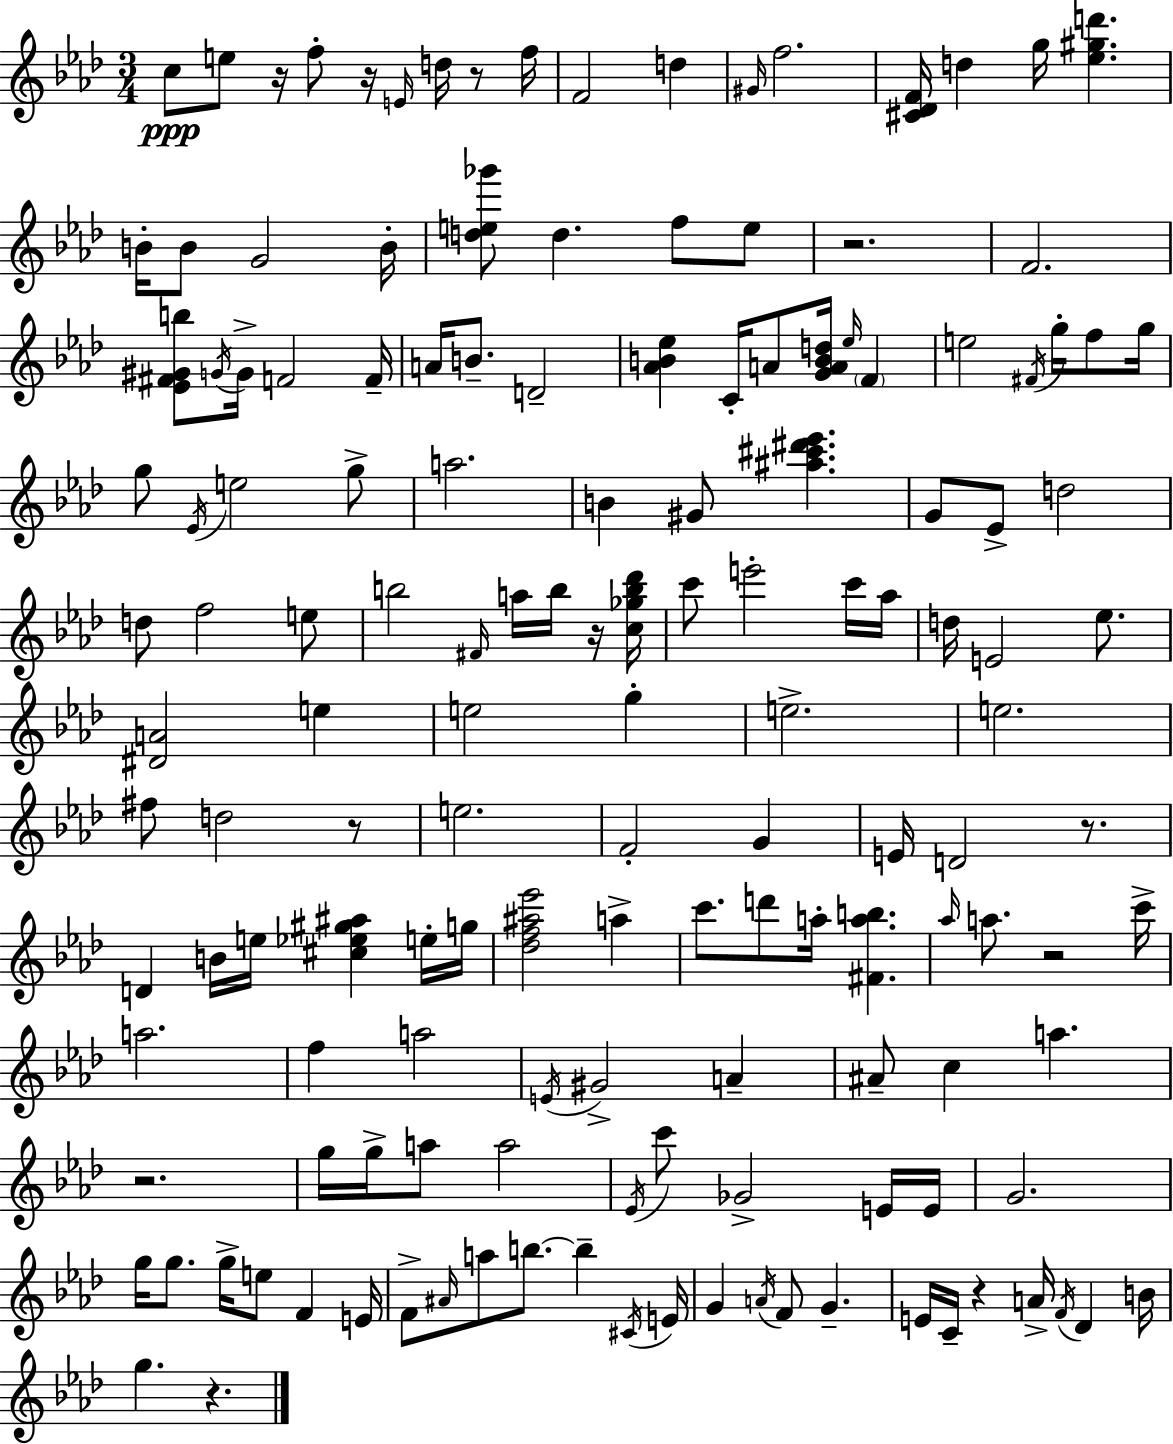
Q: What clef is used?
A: treble